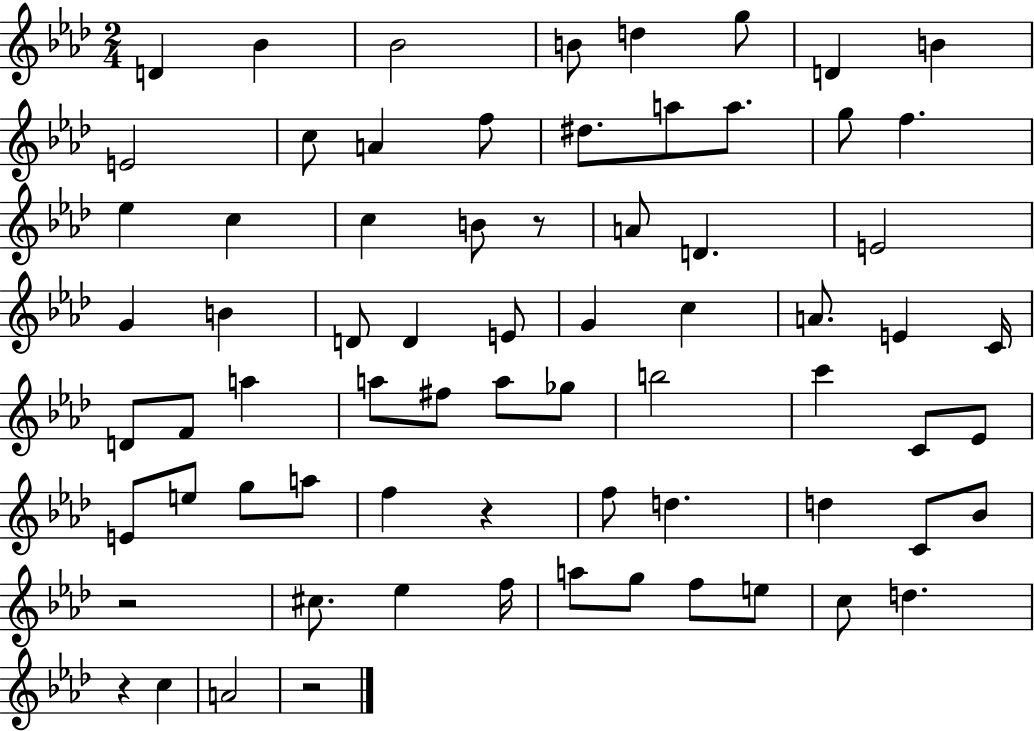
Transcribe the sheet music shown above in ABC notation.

X:1
T:
M:2/4
L:1/8
K:Ab
=D2 B2 | B4 | =B =d2 g | =D2 =B2 |
=E4 | c =A2 f | ^d3/2 =a =a3/2 | g f3 |
e2 c2 | c2 =B z | =A =D3 | =E4 |
G2 =B2 | =D =D2 =E | G2 c2 | =A3/2 =E2 C/2 |
=D F =a2 | =a ^f =a _g | =b4 | c'2 C E |
=E =e g =a | f2 z2 | f =d3 | =d2 C B |
z4 | ^c3/2 e2 f/2 | =a g f =e | c =d3 |
z2 c2 | =A4 | z4 |]